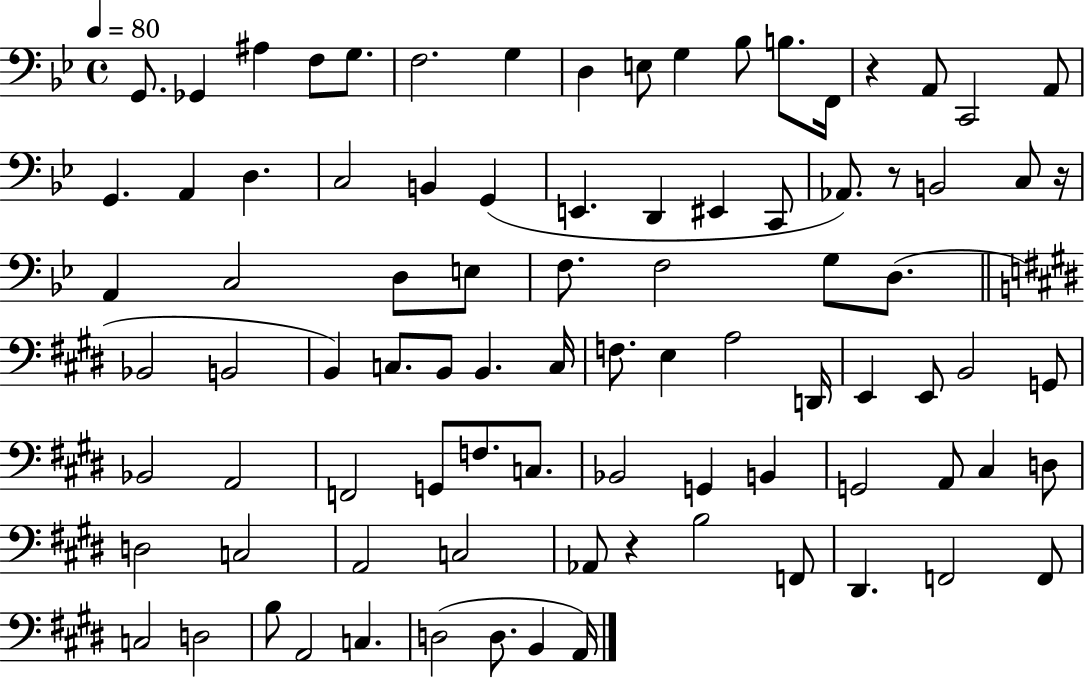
{
  \clef bass
  \time 4/4
  \defaultTimeSignature
  \key bes \major
  \tempo 4 = 80
  g,8. ges,4 ais4 f8 g8. | f2. g4 | d4 e8 g4 bes8 b8. f,16 | r4 a,8 c,2 a,8 | \break g,4. a,4 d4. | c2 b,4 g,4( | e,4. d,4 eis,4 c,8 | aes,8.) r8 b,2 c8 r16 | \break a,4 c2 d8 e8 | f8. f2 g8 d8.( | \bar "||" \break \key e \major bes,2 b,2 | b,4) c8. b,8 b,4. c16 | f8. e4 a2 d,16 | e,4 e,8 b,2 g,8 | \break bes,2 a,2 | f,2 g,8 f8. c8. | bes,2 g,4 b,4 | g,2 a,8 cis4 d8 | \break d2 c2 | a,2 c2 | aes,8 r4 b2 f,8 | dis,4. f,2 f,8 | \break c2 d2 | b8 a,2 c4. | d2( d8. b,4 a,16) | \bar "|."
}